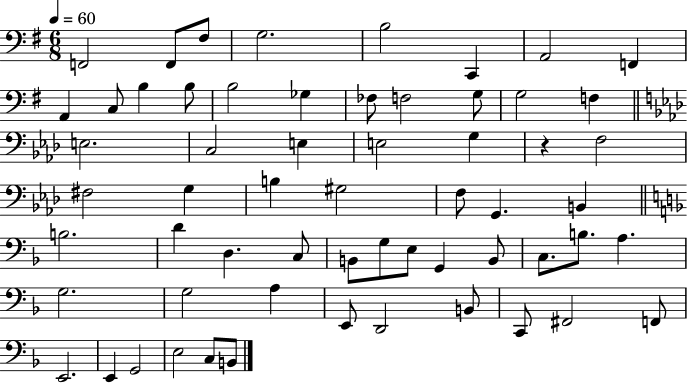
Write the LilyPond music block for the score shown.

{
  \clef bass
  \numericTimeSignature
  \time 6/8
  \key g \major
  \tempo 4 = 60
  f,2 f,8 fis8 | g2. | b2 c,4 | a,2 f,4 | \break a,4 c8 b4 b8 | b2 ges4 | fes8 f2 g8 | g2 f4 | \break \bar "||" \break \key aes \major e2. | c2 e4 | e2 g4 | r4 f2 | \break fis2 g4 | b4 gis2 | f8 g,4. b,4 | \bar "||" \break \key f \major b2. | d'4 d4. c8 | b,8 g8 e8 g,4 b,8 | c8. b8. a4. | \break g2. | g2 a4 | e,8 d,2 b,8 | c,8 fis,2 f,8 | \break e,2. | e,4 g,2 | e2 c8 b,8 | \bar "|."
}